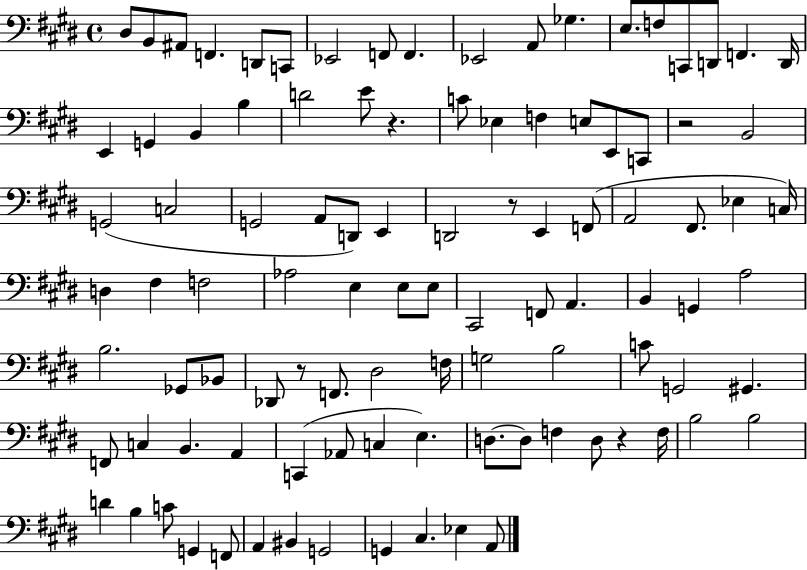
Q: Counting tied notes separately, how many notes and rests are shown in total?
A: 101